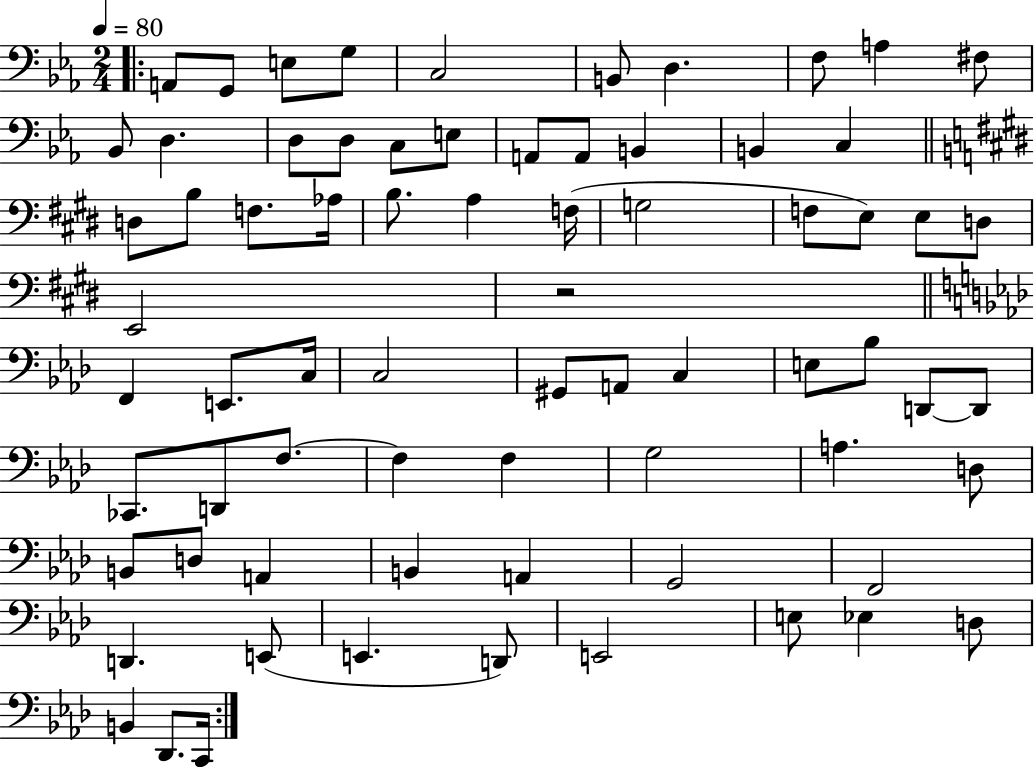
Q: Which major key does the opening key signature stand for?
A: Eb major